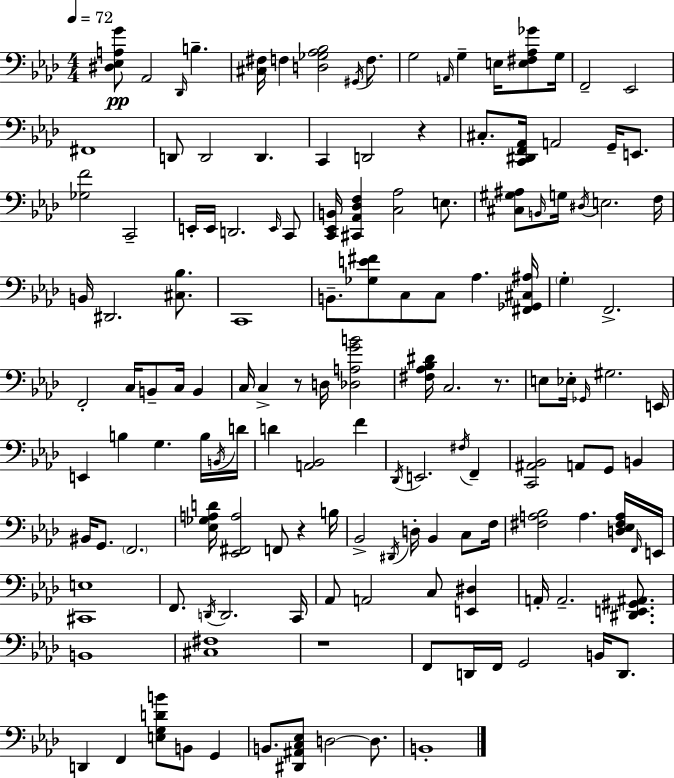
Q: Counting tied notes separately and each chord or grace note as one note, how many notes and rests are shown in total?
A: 143